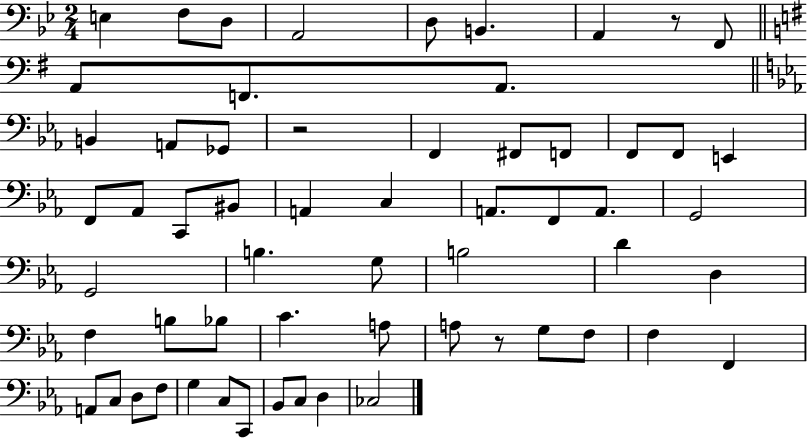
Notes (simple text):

E3/q F3/e D3/e A2/h D3/e B2/q. A2/q R/e F2/e A2/e F2/e. A2/e. B2/q A2/e Gb2/e R/h F2/q F#2/e F2/e F2/e F2/e E2/q F2/e Ab2/e C2/e B#2/e A2/q C3/q A2/e. F2/e A2/e. G2/h G2/h B3/q. G3/e B3/h D4/q D3/q F3/q B3/e Bb3/e C4/q. A3/e A3/e R/e G3/e F3/e F3/q F2/q A2/e C3/e D3/e F3/e G3/q C3/e C2/e Bb2/e C3/e D3/q Cb3/h